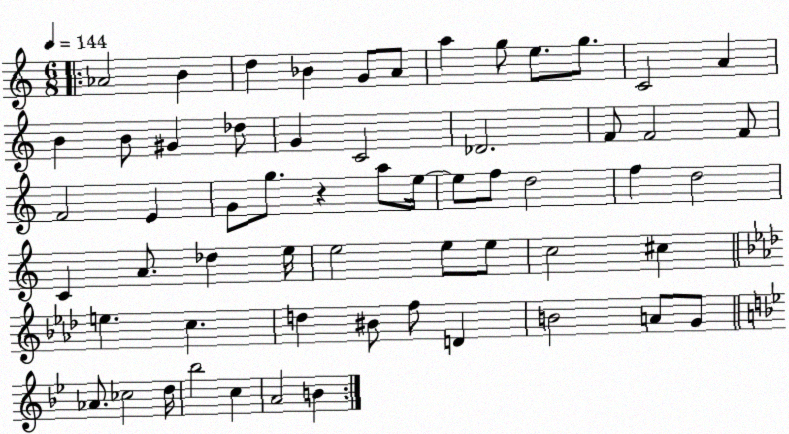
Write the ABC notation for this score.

X:1
T:
M:6/8
L:1/8
Q:1/4=144
K:C
|: _A4 B2 | d2 _B2 G A | a2 g e3/2 g3/2 | C4 A2 |
B2 B ^G2 _d | G2 C4 | _D6 | F F4 F |
F4 E2 | G g3/2 z2 a e/2- | e f d4 | f2 d4 |
C2 A3/2 _d2 e/2 | e4 e e | c4 ^c2 ||
K:Ab
=e3 c3 | =d2 ^B f =D2 | =B4 =A G ||
K:Bb
_A3/2 _c4 d/2 | b4 c2 | A4 =B2 :|